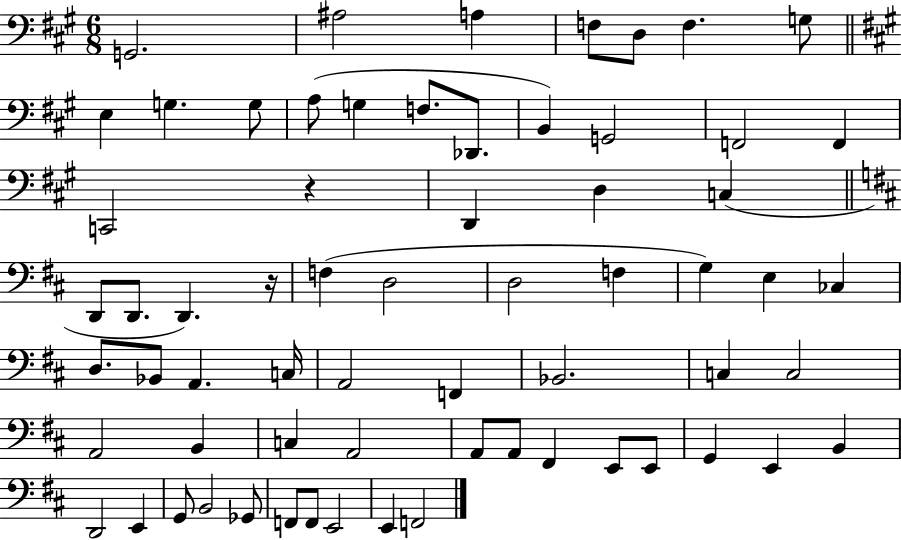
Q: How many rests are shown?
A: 2